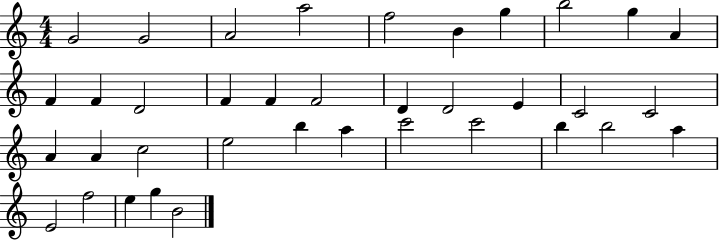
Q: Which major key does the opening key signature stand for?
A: C major